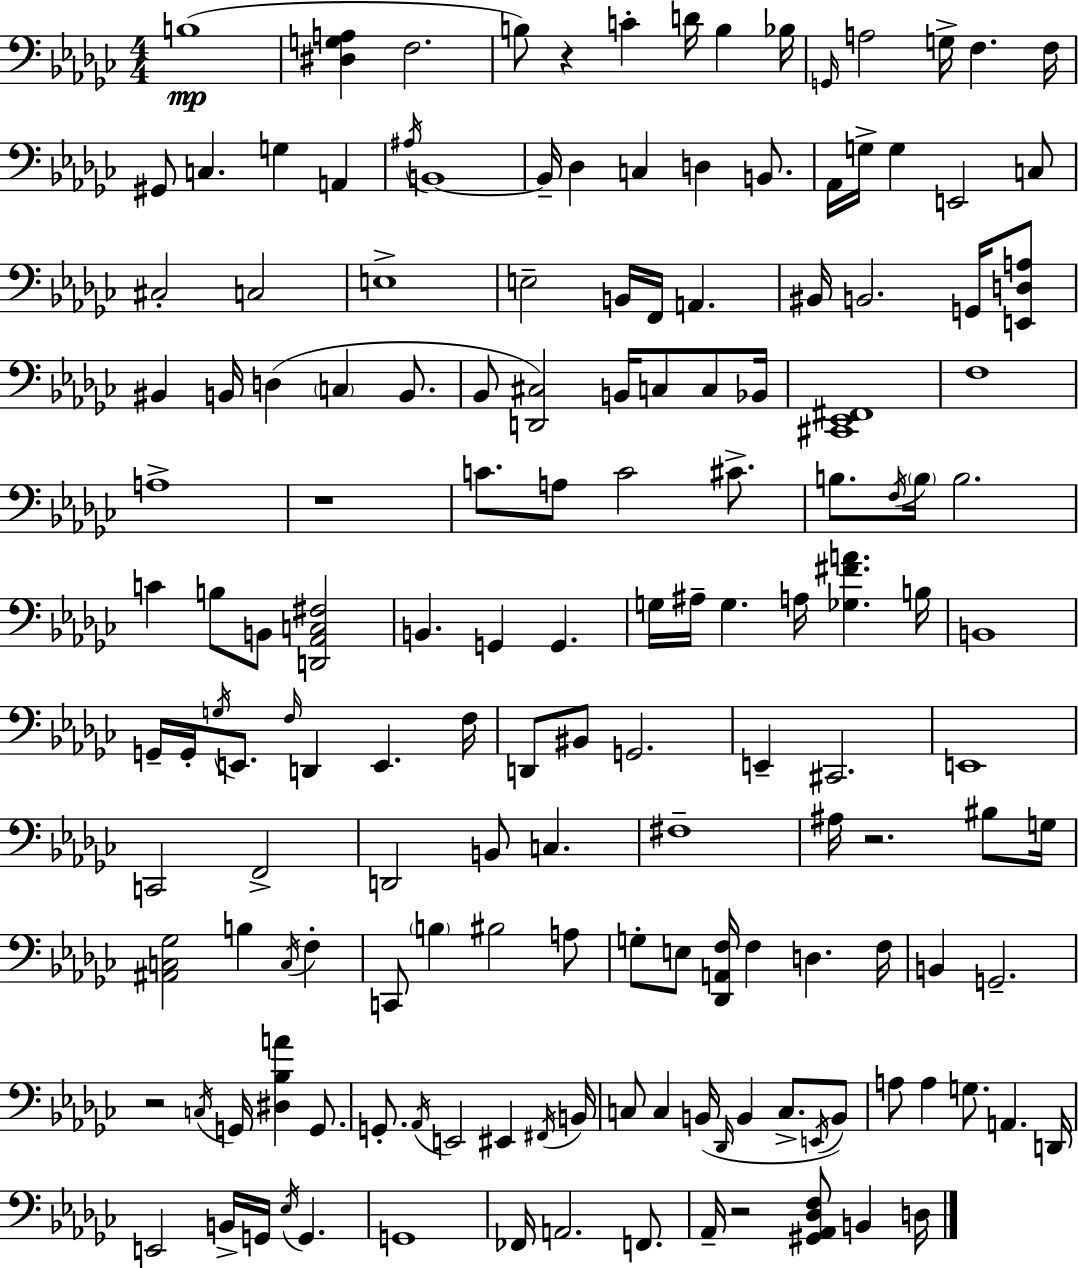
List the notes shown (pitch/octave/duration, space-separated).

B3/w [D#3,G3,A3]/q F3/h. B3/e R/q C4/q D4/s B3/q Bb3/s {G2/s} A3/h G3/s F3/q. F3/s G#2/e C3/q. G3/q A2/q {A#3/s} B2/w B2/s Db3/q C3/q D3/q B2/e. Ab2/s G3/s G3/q E2/h C3/e C#3/h C3/h E3/w E3/h B2/s F2/s A2/q. B#2/s B2/h. G2/s [E2,D3,A3]/e B#2/q B2/s D3/q C3/q B2/e. Bb2/e [D2,C#3]/h B2/s C3/e C3/e Bb2/s [C#2,Eb2,F#2]/w F3/w A3/w R/w C4/e. A3/e C4/h C#4/e. B3/e. {F3/s} B3/s B3/h. C4/q B3/e B2/e [D2,Ab2,C3,F#3]/h B2/q. G2/q G2/q. G3/s A#3/s G3/q. A3/s [Gb3,F#4,A4]/q. B3/s B2/w G2/s G2/s {G3/s} E2/e. {F3/s} D2/q E2/q. F3/s D2/e B#2/e G2/h. E2/q C#2/h. E2/w C2/h F2/h D2/h B2/e C3/q. F#3/w A#3/s R/h. B#3/e G3/s [A#2,C3,Gb3]/h B3/q {C3/s} F3/q C2/e B3/q B#3/h A3/e G3/e E3/e [Db2,A2,F3]/s F3/q D3/q. F3/s B2/q G2/h. R/h {C3/s} G2/s [D#3,Bb3,A4]/q G2/e. G2/e. {Ab2/s} E2/h E#2/q {F#2/s} B2/s C3/e C3/q B2/s {Db2/s} B2/q C3/e. {E2/s} B2/e A3/e A3/q G3/e. A2/q. D2/s E2/h B2/s G2/s {Eb3/s} G2/q. G2/w Fb2/s A2/h. F2/e. Ab2/s R/h [G#2,Ab2,Db3,F3]/e B2/q D3/s